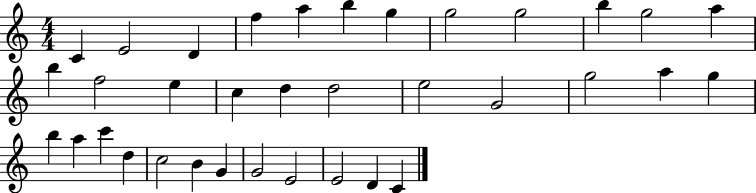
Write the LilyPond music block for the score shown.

{
  \clef treble
  \numericTimeSignature
  \time 4/4
  \key c \major
  c'4 e'2 d'4 | f''4 a''4 b''4 g''4 | g''2 g''2 | b''4 g''2 a''4 | \break b''4 f''2 e''4 | c''4 d''4 d''2 | e''2 g'2 | g''2 a''4 g''4 | \break b''4 a''4 c'''4 d''4 | c''2 b'4 g'4 | g'2 e'2 | e'2 d'4 c'4 | \break \bar "|."
}